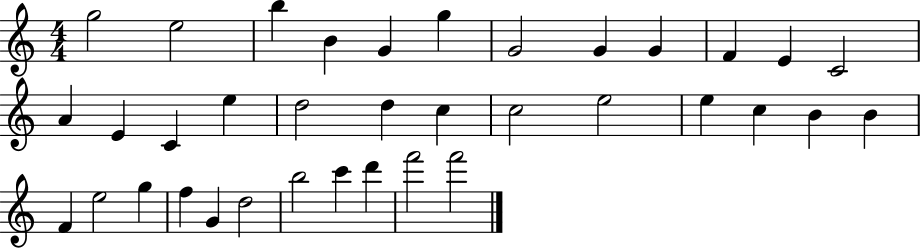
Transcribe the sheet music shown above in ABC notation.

X:1
T:
M:4/4
L:1/8
K:C
g4 e4 | b2 B2 G2 g2 | G4 G2 G2 | F2 E2 C4 |
A2 E2 C2 e2 | d4 d2 c2 | c4 e4 | e2 c2 B2 B2 |
F2 e4 g2 | f2 G2 d4 | b4 c'2 d'2 | f'4 f'4 |]